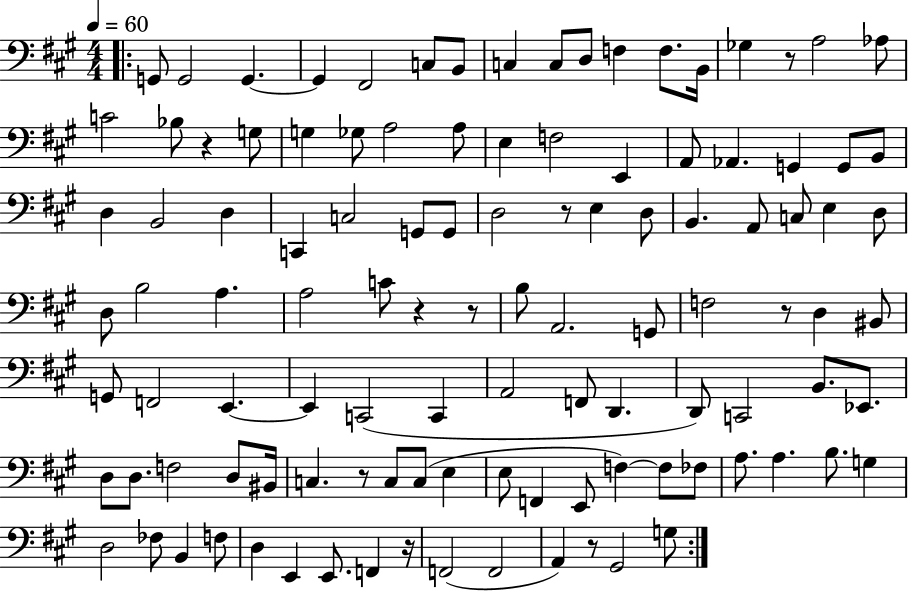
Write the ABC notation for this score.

X:1
T:
M:4/4
L:1/8
Q:1/4=60
K:A clef=bass
|: =G,, =G,,4 =G,,3- | =G,,2 F,,4 =C, B,, | =C,2 =C, D, =F,2 =F,3/2 B,,/2 | _G,2 z A,4 _A, |
=C4 _B, z2 =G, | =G,2 _G, A,4 A, | E,2 =F,4 E,,2 | A,, _A,,3 =G,,2 =G,, B,, |
D,2 B,,4 D,2 | =C,,2 =C,4 =G,, =G,, | D,4 z E,2 D, | B,,3 A,, =C, E,2 D, |
D, B,4 A,3 | A,4 =C z2 z | B, A,,6 =G,, | =F,4 z D,2 ^B,, |
=G,, =F,,4 E,,3- | E,,2 (=C,,4 =C,,2 | A,,4 =F,, D,,3 | D,,) =C,,4 B,,3/2 _E,,3/2 |
D, D,3/2 =F,4 D, ^B,,/2 | =C,3 z =C, (=C, E,2 | E, =F,,2 E,, =F,2-) =F, _F, | A,3/2 A,3 B,3/2 =G,2 |
D,4 _F, B,,2 =F, | D,2 E,,2 E,,3/2 =F,,2 z/2 | (=F,,4 =F,,4 | A,,2) z G,,4 =G, :|